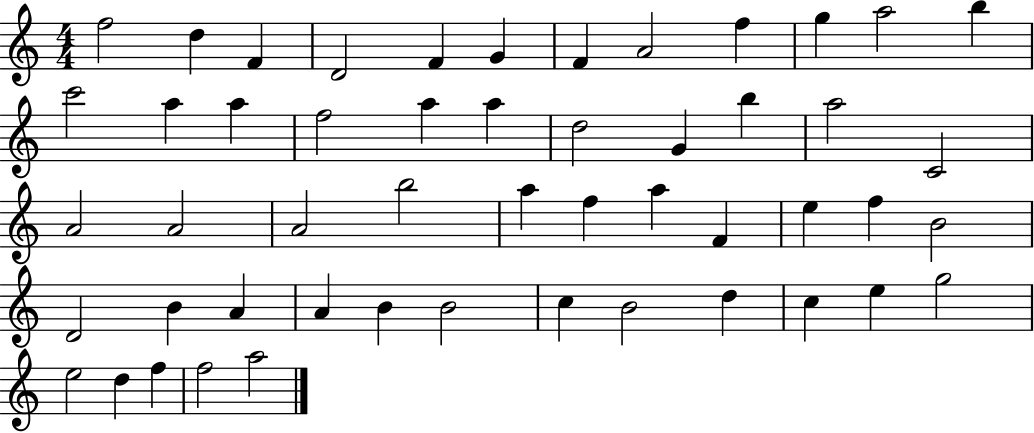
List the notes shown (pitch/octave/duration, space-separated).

F5/h D5/q F4/q D4/h F4/q G4/q F4/q A4/h F5/q G5/q A5/h B5/q C6/h A5/q A5/q F5/h A5/q A5/q D5/h G4/q B5/q A5/h C4/h A4/h A4/h A4/h B5/h A5/q F5/q A5/q F4/q E5/q F5/q B4/h D4/h B4/q A4/q A4/q B4/q B4/h C5/q B4/h D5/q C5/q E5/q G5/h E5/h D5/q F5/q F5/h A5/h